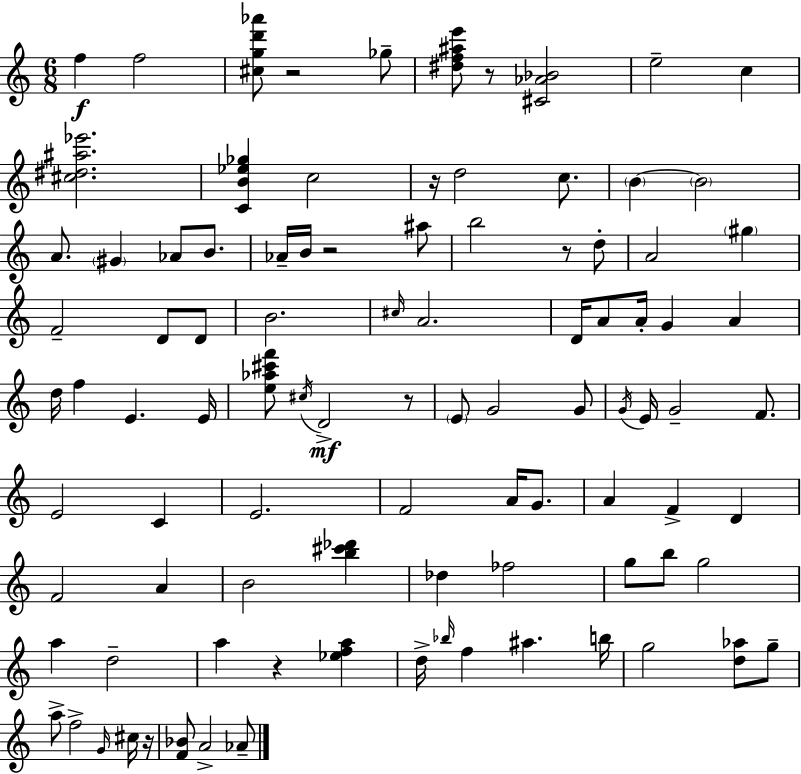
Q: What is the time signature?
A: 6/8